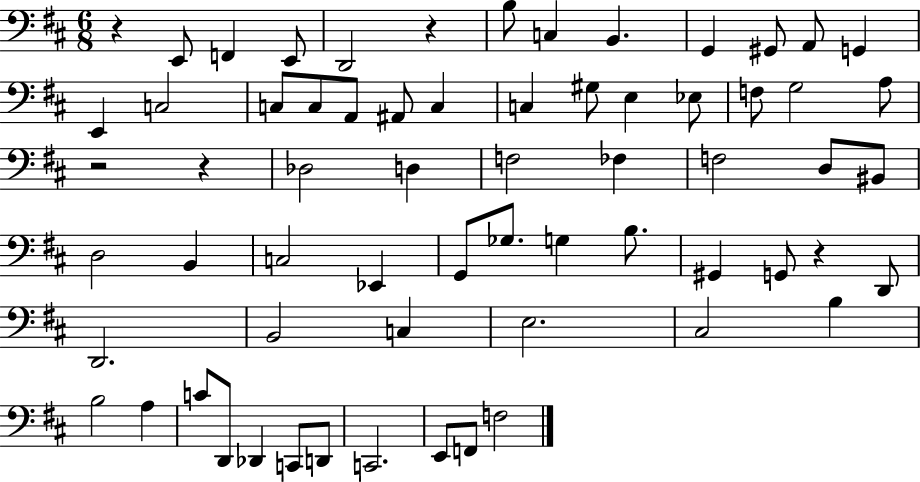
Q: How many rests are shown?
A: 5